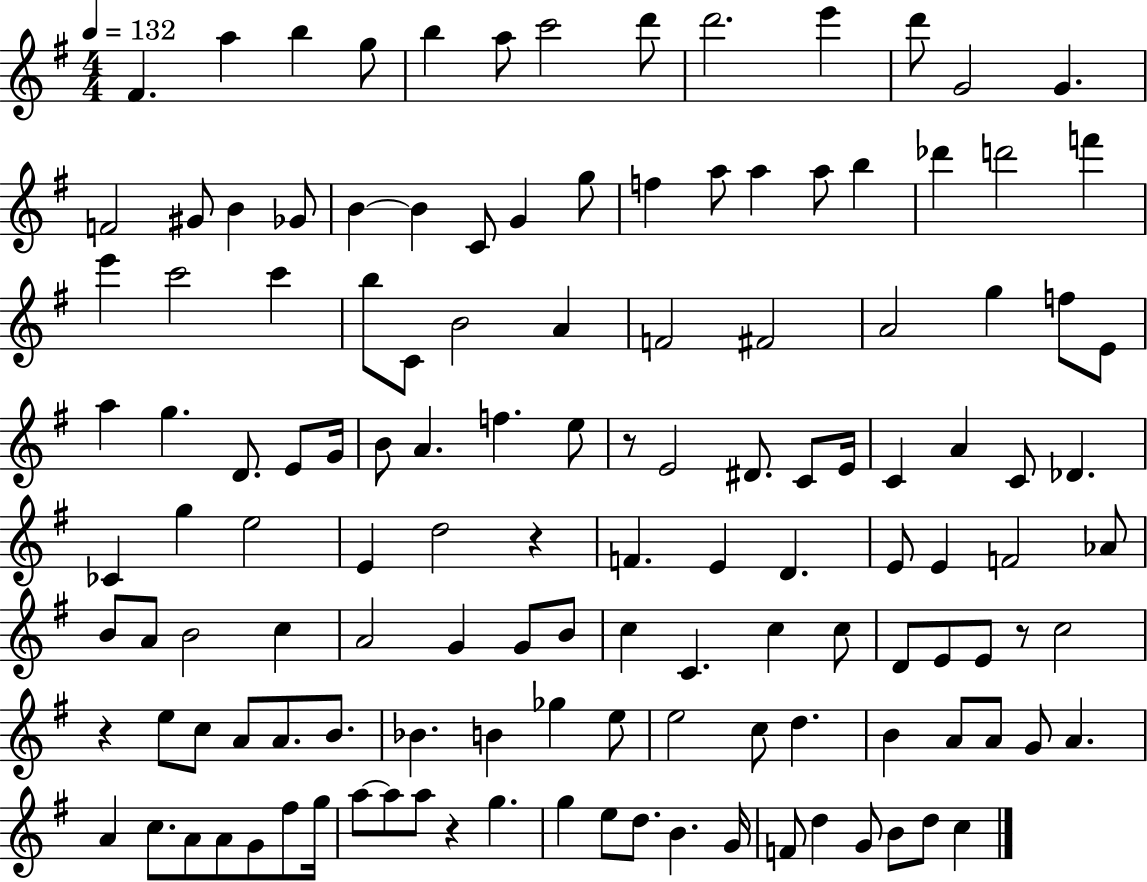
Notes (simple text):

F#4/q. A5/q B5/q G5/e B5/q A5/e C6/h D6/e D6/h. E6/q D6/e G4/h G4/q. F4/h G#4/e B4/q Gb4/e B4/q B4/q C4/e G4/q G5/e F5/q A5/e A5/q A5/e B5/q Db6/q D6/h F6/q E6/q C6/h C6/q B5/e C4/e B4/h A4/q F4/h F#4/h A4/h G5/q F5/e E4/e A5/q G5/q. D4/e. E4/e G4/s B4/e A4/q. F5/q. E5/e R/e E4/h D#4/e. C4/e E4/s C4/q A4/q C4/e Db4/q. Cb4/q G5/q E5/h E4/q D5/h R/q F4/q. E4/q D4/q. E4/e E4/q F4/h Ab4/e B4/e A4/e B4/h C5/q A4/h G4/q G4/e B4/e C5/q C4/q. C5/q C5/e D4/e E4/e E4/e R/e C5/h R/q E5/e C5/e A4/e A4/e. B4/e. Bb4/q. B4/q Gb5/q E5/e E5/h C5/e D5/q. B4/q A4/e A4/e G4/e A4/q. A4/q C5/e. A4/e A4/e G4/e F#5/e G5/s A5/e A5/e A5/e R/q G5/q. G5/q E5/e D5/e. B4/q. G4/s F4/e D5/q G4/e B4/e D5/e C5/q